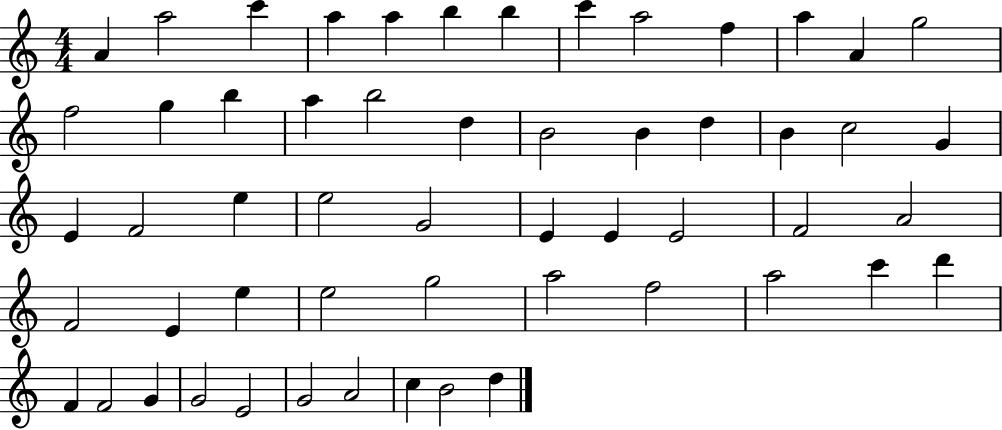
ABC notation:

X:1
T:
M:4/4
L:1/8
K:C
A2 a4 c'2 | a2 a2 b2 b2 | c'2 a4 f2 | a2 A2 g4 |
f4 g2 b2 | a2 b4 d2 | B4 B2 d2 | B2 c4 G2 |
E2 F4 e2 | e4 G4 | E2 E2 E4 | F4 A4 |
F4 E2 e2 | e4 g4 | a4 f4 | a4 c'2 d'2 |
F2 F4 G2 | G4 E4 | G4 A4 | c2 B4 d2 |]